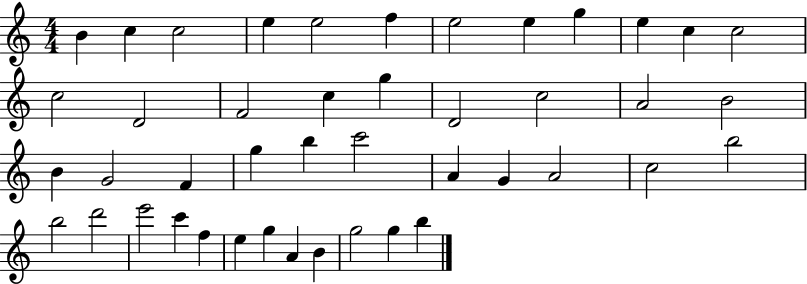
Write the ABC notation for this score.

X:1
T:
M:4/4
L:1/8
K:C
B2 c2 c4 | e2 e4 f2 | e4 e2 g2 | e2 c2 c4 |
c4 D4 | F4 c2 g2 | D4 c4 | A4 B4 |
B2 G4 F2 | g2 b2 c'4 | A2 G2 A4 | c4 b4 |
b4 d'4 | e'4 c'2 f2 | e2 g2 A2 B2 | g4 g2 b2 |]